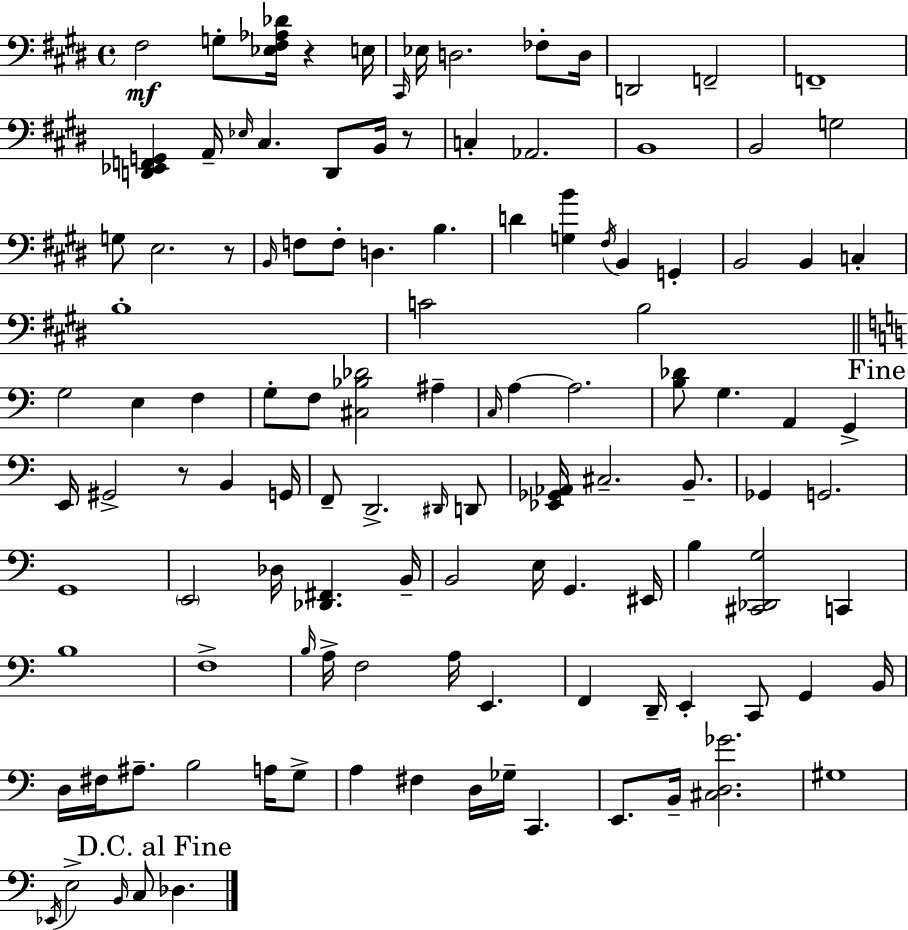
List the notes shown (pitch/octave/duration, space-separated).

F#3/h G3/e [Eb3,F#3,Ab3,Db4]/s R/q E3/s {C#2/s} Eb3/s D3/h. Fb3/e D3/s D2/h F2/h F2/w [D2,Eb2,F2,G2]/q A2/s {Eb3/s} C#3/q. D2/e B2/s R/e C3/q Ab2/h. B2/w B2/h G3/h G3/e E3/h. R/e {B2/s} F3/e F3/e D3/q. B3/q. D4/q [G3,B4]/q {F#3/s} B2/q G2/q B2/h B2/q C3/q B3/w C4/h B3/h G3/h E3/q F3/q G3/e F3/e [C#3,Bb3,Db4]/h A#3/q {C3/s} A3/q A3/h. [B3,Db4]/e G3/q. A2/q G2/q E2/s G#2/h R/e B2/q G2/s F2/e D2/h. {D#2/s} D2/e [Eb2,Gb2,Ab2]/s C#3/h. B2/e. Gb2/q G2/h. G2/w E2/h Db3/s [Db2,F#2]/q. B2/s B2/h E3/s G2/q. E#2/s B3/q [C#2,Db2,G3]/h C2/q B3/w F3/w {B3/s} A3/s F3/h A3/s E2/q. F2/q D2/s E2/q C2/e G2/q B2/s D3/s F#3/s A#3/e. B3/h A3/s G3/e A3/q F#3/q D3/s Gb3/s C2/q. E2/e. B2/s [C#3,D3,Gb4]/h. G#3/w {Eb2/s} E3/h {B2/s} C3/e Db3/q.